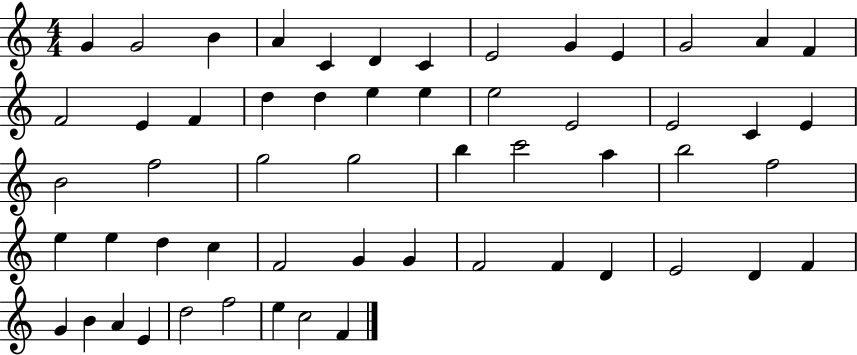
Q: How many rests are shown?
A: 0